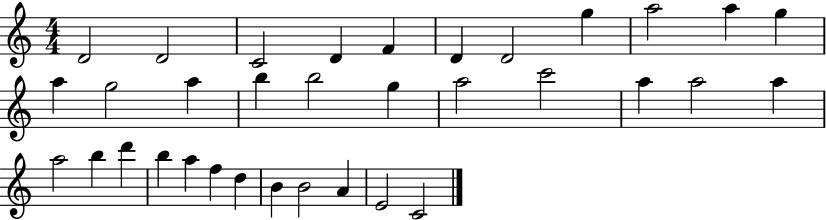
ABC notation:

X:1
T:
M:4/4
L:1/8
K:C
D4 D4 | C4 D2 F2 | D2 D4 g2 | a4 a2 g2 |
a2 g4 a2 | b2 b4 g2 | a4 c'4 | a2 a4 a2 |
a4 b2 d'2 | b2 a2 f2 d2 | B2 B4 A2 | E4 C4 |]